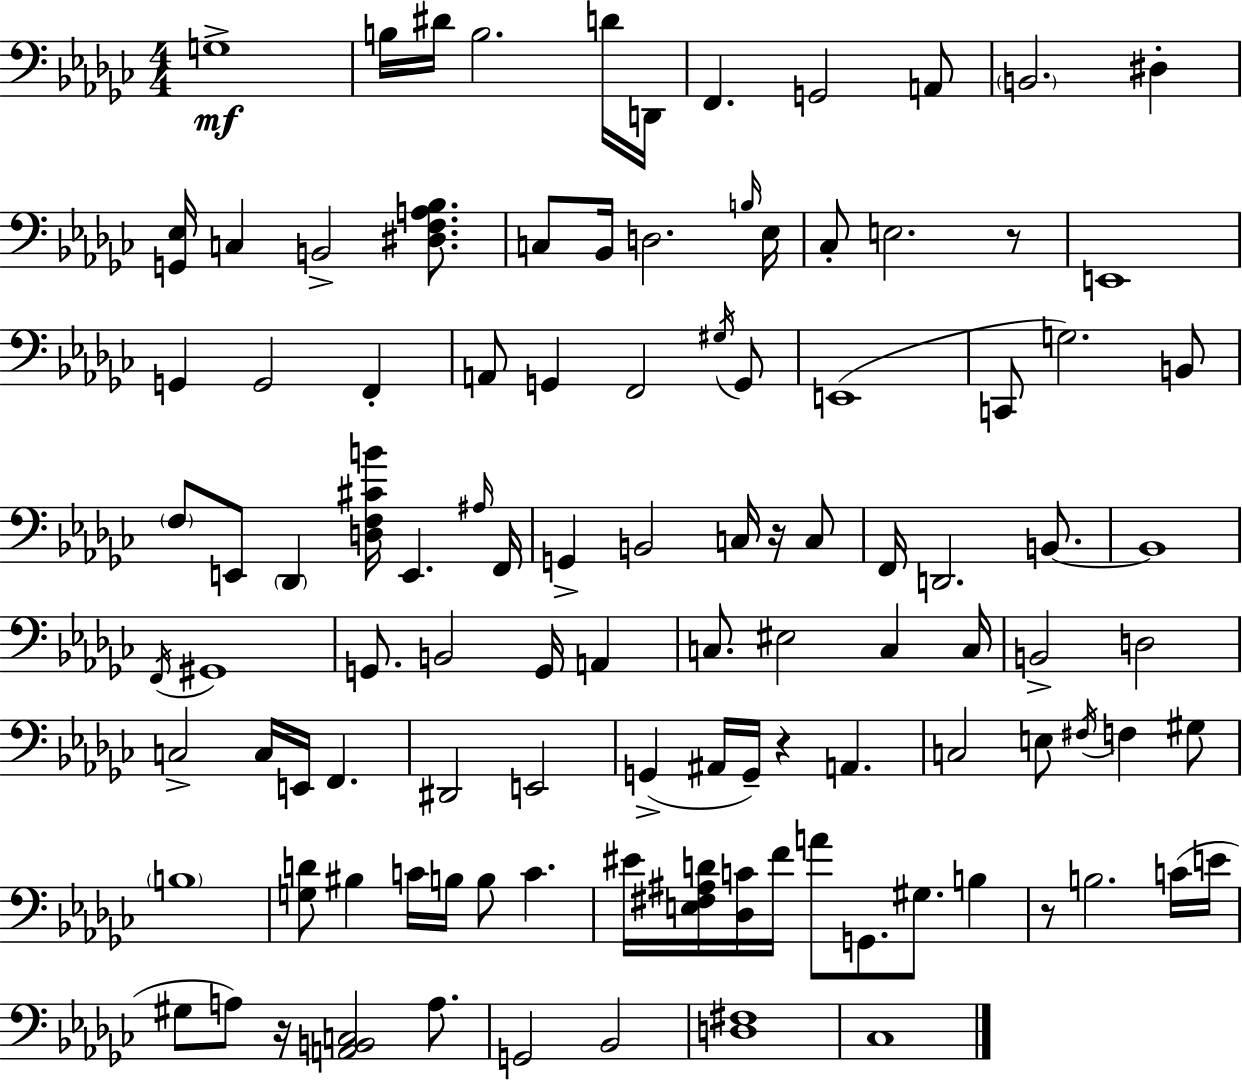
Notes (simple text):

G3/w B3/s D#4/s B3/h. D4/s D2/s F2/q. G2/h A2/e B2/h. D#3/q [G2,Eb3]/s C3/q B2/h [D#3,F3,A3,Bb3]/e. C3/e Bb2/s D3/h. {B3/s} Eb3/s Cb3/e E3/h. R/e E2/w G2/q G2/h F2/q A2/e G2/q F2/h {G#3/s} G2/e E2/w C2/e G3/h. B2/e F3/e E2/e Db2/q [D3,F3,C#4,B4]/s E2/q. {A#3/s} F2/s G2/q B2/h C3/s R/s C3/e F2/s D2/h. B2/e. B2/w {F2/s} G#2/w G2/e. B2/h G2/s A2/q C3/e. E#3/h C3/q C3/s B2/h D3/h C3/h C3/s E2/s F2/q. D#2/h E2/h G2/q A#2/s G2/s R/q A2/q. C3/h E3/e {F#3/s} F3/q G#3/e B3/w [G3,D4]/e B#3/q C4/s B3/s B3/e C4/q. E#4/s [E3,F#3,A#3,D4]/s [Db3,C4]/s F4/s A4/e G2/e. G#3/e. B3/q R/e B3/h. C4/s E4/s G#3/e A3/e R/s [A2,B2,C3]/h A3/e. G2/h Bb2/h [D3,F#3]/w Cb3/w